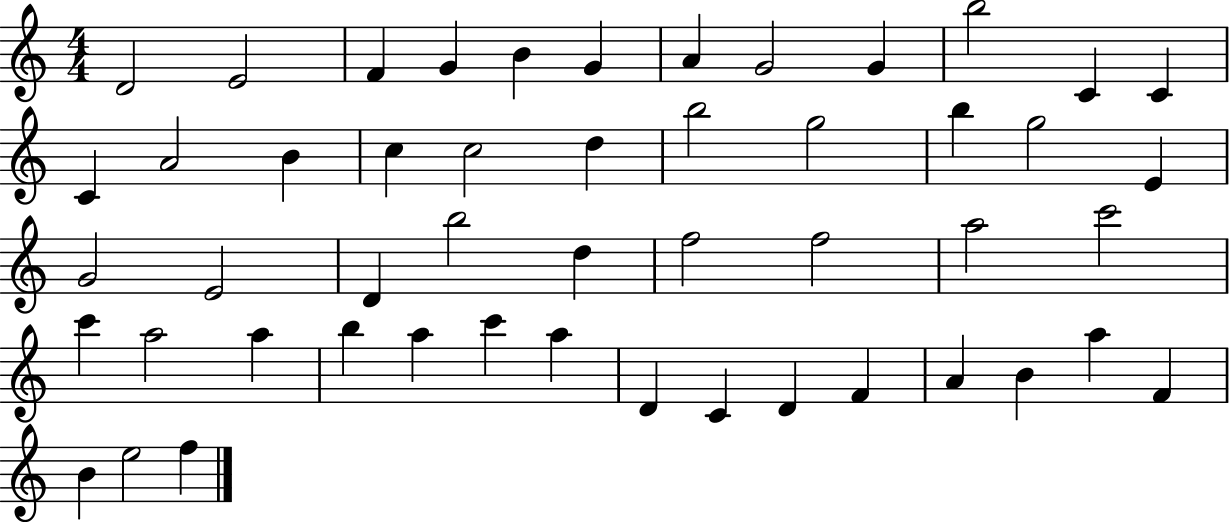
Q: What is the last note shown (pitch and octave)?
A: F5